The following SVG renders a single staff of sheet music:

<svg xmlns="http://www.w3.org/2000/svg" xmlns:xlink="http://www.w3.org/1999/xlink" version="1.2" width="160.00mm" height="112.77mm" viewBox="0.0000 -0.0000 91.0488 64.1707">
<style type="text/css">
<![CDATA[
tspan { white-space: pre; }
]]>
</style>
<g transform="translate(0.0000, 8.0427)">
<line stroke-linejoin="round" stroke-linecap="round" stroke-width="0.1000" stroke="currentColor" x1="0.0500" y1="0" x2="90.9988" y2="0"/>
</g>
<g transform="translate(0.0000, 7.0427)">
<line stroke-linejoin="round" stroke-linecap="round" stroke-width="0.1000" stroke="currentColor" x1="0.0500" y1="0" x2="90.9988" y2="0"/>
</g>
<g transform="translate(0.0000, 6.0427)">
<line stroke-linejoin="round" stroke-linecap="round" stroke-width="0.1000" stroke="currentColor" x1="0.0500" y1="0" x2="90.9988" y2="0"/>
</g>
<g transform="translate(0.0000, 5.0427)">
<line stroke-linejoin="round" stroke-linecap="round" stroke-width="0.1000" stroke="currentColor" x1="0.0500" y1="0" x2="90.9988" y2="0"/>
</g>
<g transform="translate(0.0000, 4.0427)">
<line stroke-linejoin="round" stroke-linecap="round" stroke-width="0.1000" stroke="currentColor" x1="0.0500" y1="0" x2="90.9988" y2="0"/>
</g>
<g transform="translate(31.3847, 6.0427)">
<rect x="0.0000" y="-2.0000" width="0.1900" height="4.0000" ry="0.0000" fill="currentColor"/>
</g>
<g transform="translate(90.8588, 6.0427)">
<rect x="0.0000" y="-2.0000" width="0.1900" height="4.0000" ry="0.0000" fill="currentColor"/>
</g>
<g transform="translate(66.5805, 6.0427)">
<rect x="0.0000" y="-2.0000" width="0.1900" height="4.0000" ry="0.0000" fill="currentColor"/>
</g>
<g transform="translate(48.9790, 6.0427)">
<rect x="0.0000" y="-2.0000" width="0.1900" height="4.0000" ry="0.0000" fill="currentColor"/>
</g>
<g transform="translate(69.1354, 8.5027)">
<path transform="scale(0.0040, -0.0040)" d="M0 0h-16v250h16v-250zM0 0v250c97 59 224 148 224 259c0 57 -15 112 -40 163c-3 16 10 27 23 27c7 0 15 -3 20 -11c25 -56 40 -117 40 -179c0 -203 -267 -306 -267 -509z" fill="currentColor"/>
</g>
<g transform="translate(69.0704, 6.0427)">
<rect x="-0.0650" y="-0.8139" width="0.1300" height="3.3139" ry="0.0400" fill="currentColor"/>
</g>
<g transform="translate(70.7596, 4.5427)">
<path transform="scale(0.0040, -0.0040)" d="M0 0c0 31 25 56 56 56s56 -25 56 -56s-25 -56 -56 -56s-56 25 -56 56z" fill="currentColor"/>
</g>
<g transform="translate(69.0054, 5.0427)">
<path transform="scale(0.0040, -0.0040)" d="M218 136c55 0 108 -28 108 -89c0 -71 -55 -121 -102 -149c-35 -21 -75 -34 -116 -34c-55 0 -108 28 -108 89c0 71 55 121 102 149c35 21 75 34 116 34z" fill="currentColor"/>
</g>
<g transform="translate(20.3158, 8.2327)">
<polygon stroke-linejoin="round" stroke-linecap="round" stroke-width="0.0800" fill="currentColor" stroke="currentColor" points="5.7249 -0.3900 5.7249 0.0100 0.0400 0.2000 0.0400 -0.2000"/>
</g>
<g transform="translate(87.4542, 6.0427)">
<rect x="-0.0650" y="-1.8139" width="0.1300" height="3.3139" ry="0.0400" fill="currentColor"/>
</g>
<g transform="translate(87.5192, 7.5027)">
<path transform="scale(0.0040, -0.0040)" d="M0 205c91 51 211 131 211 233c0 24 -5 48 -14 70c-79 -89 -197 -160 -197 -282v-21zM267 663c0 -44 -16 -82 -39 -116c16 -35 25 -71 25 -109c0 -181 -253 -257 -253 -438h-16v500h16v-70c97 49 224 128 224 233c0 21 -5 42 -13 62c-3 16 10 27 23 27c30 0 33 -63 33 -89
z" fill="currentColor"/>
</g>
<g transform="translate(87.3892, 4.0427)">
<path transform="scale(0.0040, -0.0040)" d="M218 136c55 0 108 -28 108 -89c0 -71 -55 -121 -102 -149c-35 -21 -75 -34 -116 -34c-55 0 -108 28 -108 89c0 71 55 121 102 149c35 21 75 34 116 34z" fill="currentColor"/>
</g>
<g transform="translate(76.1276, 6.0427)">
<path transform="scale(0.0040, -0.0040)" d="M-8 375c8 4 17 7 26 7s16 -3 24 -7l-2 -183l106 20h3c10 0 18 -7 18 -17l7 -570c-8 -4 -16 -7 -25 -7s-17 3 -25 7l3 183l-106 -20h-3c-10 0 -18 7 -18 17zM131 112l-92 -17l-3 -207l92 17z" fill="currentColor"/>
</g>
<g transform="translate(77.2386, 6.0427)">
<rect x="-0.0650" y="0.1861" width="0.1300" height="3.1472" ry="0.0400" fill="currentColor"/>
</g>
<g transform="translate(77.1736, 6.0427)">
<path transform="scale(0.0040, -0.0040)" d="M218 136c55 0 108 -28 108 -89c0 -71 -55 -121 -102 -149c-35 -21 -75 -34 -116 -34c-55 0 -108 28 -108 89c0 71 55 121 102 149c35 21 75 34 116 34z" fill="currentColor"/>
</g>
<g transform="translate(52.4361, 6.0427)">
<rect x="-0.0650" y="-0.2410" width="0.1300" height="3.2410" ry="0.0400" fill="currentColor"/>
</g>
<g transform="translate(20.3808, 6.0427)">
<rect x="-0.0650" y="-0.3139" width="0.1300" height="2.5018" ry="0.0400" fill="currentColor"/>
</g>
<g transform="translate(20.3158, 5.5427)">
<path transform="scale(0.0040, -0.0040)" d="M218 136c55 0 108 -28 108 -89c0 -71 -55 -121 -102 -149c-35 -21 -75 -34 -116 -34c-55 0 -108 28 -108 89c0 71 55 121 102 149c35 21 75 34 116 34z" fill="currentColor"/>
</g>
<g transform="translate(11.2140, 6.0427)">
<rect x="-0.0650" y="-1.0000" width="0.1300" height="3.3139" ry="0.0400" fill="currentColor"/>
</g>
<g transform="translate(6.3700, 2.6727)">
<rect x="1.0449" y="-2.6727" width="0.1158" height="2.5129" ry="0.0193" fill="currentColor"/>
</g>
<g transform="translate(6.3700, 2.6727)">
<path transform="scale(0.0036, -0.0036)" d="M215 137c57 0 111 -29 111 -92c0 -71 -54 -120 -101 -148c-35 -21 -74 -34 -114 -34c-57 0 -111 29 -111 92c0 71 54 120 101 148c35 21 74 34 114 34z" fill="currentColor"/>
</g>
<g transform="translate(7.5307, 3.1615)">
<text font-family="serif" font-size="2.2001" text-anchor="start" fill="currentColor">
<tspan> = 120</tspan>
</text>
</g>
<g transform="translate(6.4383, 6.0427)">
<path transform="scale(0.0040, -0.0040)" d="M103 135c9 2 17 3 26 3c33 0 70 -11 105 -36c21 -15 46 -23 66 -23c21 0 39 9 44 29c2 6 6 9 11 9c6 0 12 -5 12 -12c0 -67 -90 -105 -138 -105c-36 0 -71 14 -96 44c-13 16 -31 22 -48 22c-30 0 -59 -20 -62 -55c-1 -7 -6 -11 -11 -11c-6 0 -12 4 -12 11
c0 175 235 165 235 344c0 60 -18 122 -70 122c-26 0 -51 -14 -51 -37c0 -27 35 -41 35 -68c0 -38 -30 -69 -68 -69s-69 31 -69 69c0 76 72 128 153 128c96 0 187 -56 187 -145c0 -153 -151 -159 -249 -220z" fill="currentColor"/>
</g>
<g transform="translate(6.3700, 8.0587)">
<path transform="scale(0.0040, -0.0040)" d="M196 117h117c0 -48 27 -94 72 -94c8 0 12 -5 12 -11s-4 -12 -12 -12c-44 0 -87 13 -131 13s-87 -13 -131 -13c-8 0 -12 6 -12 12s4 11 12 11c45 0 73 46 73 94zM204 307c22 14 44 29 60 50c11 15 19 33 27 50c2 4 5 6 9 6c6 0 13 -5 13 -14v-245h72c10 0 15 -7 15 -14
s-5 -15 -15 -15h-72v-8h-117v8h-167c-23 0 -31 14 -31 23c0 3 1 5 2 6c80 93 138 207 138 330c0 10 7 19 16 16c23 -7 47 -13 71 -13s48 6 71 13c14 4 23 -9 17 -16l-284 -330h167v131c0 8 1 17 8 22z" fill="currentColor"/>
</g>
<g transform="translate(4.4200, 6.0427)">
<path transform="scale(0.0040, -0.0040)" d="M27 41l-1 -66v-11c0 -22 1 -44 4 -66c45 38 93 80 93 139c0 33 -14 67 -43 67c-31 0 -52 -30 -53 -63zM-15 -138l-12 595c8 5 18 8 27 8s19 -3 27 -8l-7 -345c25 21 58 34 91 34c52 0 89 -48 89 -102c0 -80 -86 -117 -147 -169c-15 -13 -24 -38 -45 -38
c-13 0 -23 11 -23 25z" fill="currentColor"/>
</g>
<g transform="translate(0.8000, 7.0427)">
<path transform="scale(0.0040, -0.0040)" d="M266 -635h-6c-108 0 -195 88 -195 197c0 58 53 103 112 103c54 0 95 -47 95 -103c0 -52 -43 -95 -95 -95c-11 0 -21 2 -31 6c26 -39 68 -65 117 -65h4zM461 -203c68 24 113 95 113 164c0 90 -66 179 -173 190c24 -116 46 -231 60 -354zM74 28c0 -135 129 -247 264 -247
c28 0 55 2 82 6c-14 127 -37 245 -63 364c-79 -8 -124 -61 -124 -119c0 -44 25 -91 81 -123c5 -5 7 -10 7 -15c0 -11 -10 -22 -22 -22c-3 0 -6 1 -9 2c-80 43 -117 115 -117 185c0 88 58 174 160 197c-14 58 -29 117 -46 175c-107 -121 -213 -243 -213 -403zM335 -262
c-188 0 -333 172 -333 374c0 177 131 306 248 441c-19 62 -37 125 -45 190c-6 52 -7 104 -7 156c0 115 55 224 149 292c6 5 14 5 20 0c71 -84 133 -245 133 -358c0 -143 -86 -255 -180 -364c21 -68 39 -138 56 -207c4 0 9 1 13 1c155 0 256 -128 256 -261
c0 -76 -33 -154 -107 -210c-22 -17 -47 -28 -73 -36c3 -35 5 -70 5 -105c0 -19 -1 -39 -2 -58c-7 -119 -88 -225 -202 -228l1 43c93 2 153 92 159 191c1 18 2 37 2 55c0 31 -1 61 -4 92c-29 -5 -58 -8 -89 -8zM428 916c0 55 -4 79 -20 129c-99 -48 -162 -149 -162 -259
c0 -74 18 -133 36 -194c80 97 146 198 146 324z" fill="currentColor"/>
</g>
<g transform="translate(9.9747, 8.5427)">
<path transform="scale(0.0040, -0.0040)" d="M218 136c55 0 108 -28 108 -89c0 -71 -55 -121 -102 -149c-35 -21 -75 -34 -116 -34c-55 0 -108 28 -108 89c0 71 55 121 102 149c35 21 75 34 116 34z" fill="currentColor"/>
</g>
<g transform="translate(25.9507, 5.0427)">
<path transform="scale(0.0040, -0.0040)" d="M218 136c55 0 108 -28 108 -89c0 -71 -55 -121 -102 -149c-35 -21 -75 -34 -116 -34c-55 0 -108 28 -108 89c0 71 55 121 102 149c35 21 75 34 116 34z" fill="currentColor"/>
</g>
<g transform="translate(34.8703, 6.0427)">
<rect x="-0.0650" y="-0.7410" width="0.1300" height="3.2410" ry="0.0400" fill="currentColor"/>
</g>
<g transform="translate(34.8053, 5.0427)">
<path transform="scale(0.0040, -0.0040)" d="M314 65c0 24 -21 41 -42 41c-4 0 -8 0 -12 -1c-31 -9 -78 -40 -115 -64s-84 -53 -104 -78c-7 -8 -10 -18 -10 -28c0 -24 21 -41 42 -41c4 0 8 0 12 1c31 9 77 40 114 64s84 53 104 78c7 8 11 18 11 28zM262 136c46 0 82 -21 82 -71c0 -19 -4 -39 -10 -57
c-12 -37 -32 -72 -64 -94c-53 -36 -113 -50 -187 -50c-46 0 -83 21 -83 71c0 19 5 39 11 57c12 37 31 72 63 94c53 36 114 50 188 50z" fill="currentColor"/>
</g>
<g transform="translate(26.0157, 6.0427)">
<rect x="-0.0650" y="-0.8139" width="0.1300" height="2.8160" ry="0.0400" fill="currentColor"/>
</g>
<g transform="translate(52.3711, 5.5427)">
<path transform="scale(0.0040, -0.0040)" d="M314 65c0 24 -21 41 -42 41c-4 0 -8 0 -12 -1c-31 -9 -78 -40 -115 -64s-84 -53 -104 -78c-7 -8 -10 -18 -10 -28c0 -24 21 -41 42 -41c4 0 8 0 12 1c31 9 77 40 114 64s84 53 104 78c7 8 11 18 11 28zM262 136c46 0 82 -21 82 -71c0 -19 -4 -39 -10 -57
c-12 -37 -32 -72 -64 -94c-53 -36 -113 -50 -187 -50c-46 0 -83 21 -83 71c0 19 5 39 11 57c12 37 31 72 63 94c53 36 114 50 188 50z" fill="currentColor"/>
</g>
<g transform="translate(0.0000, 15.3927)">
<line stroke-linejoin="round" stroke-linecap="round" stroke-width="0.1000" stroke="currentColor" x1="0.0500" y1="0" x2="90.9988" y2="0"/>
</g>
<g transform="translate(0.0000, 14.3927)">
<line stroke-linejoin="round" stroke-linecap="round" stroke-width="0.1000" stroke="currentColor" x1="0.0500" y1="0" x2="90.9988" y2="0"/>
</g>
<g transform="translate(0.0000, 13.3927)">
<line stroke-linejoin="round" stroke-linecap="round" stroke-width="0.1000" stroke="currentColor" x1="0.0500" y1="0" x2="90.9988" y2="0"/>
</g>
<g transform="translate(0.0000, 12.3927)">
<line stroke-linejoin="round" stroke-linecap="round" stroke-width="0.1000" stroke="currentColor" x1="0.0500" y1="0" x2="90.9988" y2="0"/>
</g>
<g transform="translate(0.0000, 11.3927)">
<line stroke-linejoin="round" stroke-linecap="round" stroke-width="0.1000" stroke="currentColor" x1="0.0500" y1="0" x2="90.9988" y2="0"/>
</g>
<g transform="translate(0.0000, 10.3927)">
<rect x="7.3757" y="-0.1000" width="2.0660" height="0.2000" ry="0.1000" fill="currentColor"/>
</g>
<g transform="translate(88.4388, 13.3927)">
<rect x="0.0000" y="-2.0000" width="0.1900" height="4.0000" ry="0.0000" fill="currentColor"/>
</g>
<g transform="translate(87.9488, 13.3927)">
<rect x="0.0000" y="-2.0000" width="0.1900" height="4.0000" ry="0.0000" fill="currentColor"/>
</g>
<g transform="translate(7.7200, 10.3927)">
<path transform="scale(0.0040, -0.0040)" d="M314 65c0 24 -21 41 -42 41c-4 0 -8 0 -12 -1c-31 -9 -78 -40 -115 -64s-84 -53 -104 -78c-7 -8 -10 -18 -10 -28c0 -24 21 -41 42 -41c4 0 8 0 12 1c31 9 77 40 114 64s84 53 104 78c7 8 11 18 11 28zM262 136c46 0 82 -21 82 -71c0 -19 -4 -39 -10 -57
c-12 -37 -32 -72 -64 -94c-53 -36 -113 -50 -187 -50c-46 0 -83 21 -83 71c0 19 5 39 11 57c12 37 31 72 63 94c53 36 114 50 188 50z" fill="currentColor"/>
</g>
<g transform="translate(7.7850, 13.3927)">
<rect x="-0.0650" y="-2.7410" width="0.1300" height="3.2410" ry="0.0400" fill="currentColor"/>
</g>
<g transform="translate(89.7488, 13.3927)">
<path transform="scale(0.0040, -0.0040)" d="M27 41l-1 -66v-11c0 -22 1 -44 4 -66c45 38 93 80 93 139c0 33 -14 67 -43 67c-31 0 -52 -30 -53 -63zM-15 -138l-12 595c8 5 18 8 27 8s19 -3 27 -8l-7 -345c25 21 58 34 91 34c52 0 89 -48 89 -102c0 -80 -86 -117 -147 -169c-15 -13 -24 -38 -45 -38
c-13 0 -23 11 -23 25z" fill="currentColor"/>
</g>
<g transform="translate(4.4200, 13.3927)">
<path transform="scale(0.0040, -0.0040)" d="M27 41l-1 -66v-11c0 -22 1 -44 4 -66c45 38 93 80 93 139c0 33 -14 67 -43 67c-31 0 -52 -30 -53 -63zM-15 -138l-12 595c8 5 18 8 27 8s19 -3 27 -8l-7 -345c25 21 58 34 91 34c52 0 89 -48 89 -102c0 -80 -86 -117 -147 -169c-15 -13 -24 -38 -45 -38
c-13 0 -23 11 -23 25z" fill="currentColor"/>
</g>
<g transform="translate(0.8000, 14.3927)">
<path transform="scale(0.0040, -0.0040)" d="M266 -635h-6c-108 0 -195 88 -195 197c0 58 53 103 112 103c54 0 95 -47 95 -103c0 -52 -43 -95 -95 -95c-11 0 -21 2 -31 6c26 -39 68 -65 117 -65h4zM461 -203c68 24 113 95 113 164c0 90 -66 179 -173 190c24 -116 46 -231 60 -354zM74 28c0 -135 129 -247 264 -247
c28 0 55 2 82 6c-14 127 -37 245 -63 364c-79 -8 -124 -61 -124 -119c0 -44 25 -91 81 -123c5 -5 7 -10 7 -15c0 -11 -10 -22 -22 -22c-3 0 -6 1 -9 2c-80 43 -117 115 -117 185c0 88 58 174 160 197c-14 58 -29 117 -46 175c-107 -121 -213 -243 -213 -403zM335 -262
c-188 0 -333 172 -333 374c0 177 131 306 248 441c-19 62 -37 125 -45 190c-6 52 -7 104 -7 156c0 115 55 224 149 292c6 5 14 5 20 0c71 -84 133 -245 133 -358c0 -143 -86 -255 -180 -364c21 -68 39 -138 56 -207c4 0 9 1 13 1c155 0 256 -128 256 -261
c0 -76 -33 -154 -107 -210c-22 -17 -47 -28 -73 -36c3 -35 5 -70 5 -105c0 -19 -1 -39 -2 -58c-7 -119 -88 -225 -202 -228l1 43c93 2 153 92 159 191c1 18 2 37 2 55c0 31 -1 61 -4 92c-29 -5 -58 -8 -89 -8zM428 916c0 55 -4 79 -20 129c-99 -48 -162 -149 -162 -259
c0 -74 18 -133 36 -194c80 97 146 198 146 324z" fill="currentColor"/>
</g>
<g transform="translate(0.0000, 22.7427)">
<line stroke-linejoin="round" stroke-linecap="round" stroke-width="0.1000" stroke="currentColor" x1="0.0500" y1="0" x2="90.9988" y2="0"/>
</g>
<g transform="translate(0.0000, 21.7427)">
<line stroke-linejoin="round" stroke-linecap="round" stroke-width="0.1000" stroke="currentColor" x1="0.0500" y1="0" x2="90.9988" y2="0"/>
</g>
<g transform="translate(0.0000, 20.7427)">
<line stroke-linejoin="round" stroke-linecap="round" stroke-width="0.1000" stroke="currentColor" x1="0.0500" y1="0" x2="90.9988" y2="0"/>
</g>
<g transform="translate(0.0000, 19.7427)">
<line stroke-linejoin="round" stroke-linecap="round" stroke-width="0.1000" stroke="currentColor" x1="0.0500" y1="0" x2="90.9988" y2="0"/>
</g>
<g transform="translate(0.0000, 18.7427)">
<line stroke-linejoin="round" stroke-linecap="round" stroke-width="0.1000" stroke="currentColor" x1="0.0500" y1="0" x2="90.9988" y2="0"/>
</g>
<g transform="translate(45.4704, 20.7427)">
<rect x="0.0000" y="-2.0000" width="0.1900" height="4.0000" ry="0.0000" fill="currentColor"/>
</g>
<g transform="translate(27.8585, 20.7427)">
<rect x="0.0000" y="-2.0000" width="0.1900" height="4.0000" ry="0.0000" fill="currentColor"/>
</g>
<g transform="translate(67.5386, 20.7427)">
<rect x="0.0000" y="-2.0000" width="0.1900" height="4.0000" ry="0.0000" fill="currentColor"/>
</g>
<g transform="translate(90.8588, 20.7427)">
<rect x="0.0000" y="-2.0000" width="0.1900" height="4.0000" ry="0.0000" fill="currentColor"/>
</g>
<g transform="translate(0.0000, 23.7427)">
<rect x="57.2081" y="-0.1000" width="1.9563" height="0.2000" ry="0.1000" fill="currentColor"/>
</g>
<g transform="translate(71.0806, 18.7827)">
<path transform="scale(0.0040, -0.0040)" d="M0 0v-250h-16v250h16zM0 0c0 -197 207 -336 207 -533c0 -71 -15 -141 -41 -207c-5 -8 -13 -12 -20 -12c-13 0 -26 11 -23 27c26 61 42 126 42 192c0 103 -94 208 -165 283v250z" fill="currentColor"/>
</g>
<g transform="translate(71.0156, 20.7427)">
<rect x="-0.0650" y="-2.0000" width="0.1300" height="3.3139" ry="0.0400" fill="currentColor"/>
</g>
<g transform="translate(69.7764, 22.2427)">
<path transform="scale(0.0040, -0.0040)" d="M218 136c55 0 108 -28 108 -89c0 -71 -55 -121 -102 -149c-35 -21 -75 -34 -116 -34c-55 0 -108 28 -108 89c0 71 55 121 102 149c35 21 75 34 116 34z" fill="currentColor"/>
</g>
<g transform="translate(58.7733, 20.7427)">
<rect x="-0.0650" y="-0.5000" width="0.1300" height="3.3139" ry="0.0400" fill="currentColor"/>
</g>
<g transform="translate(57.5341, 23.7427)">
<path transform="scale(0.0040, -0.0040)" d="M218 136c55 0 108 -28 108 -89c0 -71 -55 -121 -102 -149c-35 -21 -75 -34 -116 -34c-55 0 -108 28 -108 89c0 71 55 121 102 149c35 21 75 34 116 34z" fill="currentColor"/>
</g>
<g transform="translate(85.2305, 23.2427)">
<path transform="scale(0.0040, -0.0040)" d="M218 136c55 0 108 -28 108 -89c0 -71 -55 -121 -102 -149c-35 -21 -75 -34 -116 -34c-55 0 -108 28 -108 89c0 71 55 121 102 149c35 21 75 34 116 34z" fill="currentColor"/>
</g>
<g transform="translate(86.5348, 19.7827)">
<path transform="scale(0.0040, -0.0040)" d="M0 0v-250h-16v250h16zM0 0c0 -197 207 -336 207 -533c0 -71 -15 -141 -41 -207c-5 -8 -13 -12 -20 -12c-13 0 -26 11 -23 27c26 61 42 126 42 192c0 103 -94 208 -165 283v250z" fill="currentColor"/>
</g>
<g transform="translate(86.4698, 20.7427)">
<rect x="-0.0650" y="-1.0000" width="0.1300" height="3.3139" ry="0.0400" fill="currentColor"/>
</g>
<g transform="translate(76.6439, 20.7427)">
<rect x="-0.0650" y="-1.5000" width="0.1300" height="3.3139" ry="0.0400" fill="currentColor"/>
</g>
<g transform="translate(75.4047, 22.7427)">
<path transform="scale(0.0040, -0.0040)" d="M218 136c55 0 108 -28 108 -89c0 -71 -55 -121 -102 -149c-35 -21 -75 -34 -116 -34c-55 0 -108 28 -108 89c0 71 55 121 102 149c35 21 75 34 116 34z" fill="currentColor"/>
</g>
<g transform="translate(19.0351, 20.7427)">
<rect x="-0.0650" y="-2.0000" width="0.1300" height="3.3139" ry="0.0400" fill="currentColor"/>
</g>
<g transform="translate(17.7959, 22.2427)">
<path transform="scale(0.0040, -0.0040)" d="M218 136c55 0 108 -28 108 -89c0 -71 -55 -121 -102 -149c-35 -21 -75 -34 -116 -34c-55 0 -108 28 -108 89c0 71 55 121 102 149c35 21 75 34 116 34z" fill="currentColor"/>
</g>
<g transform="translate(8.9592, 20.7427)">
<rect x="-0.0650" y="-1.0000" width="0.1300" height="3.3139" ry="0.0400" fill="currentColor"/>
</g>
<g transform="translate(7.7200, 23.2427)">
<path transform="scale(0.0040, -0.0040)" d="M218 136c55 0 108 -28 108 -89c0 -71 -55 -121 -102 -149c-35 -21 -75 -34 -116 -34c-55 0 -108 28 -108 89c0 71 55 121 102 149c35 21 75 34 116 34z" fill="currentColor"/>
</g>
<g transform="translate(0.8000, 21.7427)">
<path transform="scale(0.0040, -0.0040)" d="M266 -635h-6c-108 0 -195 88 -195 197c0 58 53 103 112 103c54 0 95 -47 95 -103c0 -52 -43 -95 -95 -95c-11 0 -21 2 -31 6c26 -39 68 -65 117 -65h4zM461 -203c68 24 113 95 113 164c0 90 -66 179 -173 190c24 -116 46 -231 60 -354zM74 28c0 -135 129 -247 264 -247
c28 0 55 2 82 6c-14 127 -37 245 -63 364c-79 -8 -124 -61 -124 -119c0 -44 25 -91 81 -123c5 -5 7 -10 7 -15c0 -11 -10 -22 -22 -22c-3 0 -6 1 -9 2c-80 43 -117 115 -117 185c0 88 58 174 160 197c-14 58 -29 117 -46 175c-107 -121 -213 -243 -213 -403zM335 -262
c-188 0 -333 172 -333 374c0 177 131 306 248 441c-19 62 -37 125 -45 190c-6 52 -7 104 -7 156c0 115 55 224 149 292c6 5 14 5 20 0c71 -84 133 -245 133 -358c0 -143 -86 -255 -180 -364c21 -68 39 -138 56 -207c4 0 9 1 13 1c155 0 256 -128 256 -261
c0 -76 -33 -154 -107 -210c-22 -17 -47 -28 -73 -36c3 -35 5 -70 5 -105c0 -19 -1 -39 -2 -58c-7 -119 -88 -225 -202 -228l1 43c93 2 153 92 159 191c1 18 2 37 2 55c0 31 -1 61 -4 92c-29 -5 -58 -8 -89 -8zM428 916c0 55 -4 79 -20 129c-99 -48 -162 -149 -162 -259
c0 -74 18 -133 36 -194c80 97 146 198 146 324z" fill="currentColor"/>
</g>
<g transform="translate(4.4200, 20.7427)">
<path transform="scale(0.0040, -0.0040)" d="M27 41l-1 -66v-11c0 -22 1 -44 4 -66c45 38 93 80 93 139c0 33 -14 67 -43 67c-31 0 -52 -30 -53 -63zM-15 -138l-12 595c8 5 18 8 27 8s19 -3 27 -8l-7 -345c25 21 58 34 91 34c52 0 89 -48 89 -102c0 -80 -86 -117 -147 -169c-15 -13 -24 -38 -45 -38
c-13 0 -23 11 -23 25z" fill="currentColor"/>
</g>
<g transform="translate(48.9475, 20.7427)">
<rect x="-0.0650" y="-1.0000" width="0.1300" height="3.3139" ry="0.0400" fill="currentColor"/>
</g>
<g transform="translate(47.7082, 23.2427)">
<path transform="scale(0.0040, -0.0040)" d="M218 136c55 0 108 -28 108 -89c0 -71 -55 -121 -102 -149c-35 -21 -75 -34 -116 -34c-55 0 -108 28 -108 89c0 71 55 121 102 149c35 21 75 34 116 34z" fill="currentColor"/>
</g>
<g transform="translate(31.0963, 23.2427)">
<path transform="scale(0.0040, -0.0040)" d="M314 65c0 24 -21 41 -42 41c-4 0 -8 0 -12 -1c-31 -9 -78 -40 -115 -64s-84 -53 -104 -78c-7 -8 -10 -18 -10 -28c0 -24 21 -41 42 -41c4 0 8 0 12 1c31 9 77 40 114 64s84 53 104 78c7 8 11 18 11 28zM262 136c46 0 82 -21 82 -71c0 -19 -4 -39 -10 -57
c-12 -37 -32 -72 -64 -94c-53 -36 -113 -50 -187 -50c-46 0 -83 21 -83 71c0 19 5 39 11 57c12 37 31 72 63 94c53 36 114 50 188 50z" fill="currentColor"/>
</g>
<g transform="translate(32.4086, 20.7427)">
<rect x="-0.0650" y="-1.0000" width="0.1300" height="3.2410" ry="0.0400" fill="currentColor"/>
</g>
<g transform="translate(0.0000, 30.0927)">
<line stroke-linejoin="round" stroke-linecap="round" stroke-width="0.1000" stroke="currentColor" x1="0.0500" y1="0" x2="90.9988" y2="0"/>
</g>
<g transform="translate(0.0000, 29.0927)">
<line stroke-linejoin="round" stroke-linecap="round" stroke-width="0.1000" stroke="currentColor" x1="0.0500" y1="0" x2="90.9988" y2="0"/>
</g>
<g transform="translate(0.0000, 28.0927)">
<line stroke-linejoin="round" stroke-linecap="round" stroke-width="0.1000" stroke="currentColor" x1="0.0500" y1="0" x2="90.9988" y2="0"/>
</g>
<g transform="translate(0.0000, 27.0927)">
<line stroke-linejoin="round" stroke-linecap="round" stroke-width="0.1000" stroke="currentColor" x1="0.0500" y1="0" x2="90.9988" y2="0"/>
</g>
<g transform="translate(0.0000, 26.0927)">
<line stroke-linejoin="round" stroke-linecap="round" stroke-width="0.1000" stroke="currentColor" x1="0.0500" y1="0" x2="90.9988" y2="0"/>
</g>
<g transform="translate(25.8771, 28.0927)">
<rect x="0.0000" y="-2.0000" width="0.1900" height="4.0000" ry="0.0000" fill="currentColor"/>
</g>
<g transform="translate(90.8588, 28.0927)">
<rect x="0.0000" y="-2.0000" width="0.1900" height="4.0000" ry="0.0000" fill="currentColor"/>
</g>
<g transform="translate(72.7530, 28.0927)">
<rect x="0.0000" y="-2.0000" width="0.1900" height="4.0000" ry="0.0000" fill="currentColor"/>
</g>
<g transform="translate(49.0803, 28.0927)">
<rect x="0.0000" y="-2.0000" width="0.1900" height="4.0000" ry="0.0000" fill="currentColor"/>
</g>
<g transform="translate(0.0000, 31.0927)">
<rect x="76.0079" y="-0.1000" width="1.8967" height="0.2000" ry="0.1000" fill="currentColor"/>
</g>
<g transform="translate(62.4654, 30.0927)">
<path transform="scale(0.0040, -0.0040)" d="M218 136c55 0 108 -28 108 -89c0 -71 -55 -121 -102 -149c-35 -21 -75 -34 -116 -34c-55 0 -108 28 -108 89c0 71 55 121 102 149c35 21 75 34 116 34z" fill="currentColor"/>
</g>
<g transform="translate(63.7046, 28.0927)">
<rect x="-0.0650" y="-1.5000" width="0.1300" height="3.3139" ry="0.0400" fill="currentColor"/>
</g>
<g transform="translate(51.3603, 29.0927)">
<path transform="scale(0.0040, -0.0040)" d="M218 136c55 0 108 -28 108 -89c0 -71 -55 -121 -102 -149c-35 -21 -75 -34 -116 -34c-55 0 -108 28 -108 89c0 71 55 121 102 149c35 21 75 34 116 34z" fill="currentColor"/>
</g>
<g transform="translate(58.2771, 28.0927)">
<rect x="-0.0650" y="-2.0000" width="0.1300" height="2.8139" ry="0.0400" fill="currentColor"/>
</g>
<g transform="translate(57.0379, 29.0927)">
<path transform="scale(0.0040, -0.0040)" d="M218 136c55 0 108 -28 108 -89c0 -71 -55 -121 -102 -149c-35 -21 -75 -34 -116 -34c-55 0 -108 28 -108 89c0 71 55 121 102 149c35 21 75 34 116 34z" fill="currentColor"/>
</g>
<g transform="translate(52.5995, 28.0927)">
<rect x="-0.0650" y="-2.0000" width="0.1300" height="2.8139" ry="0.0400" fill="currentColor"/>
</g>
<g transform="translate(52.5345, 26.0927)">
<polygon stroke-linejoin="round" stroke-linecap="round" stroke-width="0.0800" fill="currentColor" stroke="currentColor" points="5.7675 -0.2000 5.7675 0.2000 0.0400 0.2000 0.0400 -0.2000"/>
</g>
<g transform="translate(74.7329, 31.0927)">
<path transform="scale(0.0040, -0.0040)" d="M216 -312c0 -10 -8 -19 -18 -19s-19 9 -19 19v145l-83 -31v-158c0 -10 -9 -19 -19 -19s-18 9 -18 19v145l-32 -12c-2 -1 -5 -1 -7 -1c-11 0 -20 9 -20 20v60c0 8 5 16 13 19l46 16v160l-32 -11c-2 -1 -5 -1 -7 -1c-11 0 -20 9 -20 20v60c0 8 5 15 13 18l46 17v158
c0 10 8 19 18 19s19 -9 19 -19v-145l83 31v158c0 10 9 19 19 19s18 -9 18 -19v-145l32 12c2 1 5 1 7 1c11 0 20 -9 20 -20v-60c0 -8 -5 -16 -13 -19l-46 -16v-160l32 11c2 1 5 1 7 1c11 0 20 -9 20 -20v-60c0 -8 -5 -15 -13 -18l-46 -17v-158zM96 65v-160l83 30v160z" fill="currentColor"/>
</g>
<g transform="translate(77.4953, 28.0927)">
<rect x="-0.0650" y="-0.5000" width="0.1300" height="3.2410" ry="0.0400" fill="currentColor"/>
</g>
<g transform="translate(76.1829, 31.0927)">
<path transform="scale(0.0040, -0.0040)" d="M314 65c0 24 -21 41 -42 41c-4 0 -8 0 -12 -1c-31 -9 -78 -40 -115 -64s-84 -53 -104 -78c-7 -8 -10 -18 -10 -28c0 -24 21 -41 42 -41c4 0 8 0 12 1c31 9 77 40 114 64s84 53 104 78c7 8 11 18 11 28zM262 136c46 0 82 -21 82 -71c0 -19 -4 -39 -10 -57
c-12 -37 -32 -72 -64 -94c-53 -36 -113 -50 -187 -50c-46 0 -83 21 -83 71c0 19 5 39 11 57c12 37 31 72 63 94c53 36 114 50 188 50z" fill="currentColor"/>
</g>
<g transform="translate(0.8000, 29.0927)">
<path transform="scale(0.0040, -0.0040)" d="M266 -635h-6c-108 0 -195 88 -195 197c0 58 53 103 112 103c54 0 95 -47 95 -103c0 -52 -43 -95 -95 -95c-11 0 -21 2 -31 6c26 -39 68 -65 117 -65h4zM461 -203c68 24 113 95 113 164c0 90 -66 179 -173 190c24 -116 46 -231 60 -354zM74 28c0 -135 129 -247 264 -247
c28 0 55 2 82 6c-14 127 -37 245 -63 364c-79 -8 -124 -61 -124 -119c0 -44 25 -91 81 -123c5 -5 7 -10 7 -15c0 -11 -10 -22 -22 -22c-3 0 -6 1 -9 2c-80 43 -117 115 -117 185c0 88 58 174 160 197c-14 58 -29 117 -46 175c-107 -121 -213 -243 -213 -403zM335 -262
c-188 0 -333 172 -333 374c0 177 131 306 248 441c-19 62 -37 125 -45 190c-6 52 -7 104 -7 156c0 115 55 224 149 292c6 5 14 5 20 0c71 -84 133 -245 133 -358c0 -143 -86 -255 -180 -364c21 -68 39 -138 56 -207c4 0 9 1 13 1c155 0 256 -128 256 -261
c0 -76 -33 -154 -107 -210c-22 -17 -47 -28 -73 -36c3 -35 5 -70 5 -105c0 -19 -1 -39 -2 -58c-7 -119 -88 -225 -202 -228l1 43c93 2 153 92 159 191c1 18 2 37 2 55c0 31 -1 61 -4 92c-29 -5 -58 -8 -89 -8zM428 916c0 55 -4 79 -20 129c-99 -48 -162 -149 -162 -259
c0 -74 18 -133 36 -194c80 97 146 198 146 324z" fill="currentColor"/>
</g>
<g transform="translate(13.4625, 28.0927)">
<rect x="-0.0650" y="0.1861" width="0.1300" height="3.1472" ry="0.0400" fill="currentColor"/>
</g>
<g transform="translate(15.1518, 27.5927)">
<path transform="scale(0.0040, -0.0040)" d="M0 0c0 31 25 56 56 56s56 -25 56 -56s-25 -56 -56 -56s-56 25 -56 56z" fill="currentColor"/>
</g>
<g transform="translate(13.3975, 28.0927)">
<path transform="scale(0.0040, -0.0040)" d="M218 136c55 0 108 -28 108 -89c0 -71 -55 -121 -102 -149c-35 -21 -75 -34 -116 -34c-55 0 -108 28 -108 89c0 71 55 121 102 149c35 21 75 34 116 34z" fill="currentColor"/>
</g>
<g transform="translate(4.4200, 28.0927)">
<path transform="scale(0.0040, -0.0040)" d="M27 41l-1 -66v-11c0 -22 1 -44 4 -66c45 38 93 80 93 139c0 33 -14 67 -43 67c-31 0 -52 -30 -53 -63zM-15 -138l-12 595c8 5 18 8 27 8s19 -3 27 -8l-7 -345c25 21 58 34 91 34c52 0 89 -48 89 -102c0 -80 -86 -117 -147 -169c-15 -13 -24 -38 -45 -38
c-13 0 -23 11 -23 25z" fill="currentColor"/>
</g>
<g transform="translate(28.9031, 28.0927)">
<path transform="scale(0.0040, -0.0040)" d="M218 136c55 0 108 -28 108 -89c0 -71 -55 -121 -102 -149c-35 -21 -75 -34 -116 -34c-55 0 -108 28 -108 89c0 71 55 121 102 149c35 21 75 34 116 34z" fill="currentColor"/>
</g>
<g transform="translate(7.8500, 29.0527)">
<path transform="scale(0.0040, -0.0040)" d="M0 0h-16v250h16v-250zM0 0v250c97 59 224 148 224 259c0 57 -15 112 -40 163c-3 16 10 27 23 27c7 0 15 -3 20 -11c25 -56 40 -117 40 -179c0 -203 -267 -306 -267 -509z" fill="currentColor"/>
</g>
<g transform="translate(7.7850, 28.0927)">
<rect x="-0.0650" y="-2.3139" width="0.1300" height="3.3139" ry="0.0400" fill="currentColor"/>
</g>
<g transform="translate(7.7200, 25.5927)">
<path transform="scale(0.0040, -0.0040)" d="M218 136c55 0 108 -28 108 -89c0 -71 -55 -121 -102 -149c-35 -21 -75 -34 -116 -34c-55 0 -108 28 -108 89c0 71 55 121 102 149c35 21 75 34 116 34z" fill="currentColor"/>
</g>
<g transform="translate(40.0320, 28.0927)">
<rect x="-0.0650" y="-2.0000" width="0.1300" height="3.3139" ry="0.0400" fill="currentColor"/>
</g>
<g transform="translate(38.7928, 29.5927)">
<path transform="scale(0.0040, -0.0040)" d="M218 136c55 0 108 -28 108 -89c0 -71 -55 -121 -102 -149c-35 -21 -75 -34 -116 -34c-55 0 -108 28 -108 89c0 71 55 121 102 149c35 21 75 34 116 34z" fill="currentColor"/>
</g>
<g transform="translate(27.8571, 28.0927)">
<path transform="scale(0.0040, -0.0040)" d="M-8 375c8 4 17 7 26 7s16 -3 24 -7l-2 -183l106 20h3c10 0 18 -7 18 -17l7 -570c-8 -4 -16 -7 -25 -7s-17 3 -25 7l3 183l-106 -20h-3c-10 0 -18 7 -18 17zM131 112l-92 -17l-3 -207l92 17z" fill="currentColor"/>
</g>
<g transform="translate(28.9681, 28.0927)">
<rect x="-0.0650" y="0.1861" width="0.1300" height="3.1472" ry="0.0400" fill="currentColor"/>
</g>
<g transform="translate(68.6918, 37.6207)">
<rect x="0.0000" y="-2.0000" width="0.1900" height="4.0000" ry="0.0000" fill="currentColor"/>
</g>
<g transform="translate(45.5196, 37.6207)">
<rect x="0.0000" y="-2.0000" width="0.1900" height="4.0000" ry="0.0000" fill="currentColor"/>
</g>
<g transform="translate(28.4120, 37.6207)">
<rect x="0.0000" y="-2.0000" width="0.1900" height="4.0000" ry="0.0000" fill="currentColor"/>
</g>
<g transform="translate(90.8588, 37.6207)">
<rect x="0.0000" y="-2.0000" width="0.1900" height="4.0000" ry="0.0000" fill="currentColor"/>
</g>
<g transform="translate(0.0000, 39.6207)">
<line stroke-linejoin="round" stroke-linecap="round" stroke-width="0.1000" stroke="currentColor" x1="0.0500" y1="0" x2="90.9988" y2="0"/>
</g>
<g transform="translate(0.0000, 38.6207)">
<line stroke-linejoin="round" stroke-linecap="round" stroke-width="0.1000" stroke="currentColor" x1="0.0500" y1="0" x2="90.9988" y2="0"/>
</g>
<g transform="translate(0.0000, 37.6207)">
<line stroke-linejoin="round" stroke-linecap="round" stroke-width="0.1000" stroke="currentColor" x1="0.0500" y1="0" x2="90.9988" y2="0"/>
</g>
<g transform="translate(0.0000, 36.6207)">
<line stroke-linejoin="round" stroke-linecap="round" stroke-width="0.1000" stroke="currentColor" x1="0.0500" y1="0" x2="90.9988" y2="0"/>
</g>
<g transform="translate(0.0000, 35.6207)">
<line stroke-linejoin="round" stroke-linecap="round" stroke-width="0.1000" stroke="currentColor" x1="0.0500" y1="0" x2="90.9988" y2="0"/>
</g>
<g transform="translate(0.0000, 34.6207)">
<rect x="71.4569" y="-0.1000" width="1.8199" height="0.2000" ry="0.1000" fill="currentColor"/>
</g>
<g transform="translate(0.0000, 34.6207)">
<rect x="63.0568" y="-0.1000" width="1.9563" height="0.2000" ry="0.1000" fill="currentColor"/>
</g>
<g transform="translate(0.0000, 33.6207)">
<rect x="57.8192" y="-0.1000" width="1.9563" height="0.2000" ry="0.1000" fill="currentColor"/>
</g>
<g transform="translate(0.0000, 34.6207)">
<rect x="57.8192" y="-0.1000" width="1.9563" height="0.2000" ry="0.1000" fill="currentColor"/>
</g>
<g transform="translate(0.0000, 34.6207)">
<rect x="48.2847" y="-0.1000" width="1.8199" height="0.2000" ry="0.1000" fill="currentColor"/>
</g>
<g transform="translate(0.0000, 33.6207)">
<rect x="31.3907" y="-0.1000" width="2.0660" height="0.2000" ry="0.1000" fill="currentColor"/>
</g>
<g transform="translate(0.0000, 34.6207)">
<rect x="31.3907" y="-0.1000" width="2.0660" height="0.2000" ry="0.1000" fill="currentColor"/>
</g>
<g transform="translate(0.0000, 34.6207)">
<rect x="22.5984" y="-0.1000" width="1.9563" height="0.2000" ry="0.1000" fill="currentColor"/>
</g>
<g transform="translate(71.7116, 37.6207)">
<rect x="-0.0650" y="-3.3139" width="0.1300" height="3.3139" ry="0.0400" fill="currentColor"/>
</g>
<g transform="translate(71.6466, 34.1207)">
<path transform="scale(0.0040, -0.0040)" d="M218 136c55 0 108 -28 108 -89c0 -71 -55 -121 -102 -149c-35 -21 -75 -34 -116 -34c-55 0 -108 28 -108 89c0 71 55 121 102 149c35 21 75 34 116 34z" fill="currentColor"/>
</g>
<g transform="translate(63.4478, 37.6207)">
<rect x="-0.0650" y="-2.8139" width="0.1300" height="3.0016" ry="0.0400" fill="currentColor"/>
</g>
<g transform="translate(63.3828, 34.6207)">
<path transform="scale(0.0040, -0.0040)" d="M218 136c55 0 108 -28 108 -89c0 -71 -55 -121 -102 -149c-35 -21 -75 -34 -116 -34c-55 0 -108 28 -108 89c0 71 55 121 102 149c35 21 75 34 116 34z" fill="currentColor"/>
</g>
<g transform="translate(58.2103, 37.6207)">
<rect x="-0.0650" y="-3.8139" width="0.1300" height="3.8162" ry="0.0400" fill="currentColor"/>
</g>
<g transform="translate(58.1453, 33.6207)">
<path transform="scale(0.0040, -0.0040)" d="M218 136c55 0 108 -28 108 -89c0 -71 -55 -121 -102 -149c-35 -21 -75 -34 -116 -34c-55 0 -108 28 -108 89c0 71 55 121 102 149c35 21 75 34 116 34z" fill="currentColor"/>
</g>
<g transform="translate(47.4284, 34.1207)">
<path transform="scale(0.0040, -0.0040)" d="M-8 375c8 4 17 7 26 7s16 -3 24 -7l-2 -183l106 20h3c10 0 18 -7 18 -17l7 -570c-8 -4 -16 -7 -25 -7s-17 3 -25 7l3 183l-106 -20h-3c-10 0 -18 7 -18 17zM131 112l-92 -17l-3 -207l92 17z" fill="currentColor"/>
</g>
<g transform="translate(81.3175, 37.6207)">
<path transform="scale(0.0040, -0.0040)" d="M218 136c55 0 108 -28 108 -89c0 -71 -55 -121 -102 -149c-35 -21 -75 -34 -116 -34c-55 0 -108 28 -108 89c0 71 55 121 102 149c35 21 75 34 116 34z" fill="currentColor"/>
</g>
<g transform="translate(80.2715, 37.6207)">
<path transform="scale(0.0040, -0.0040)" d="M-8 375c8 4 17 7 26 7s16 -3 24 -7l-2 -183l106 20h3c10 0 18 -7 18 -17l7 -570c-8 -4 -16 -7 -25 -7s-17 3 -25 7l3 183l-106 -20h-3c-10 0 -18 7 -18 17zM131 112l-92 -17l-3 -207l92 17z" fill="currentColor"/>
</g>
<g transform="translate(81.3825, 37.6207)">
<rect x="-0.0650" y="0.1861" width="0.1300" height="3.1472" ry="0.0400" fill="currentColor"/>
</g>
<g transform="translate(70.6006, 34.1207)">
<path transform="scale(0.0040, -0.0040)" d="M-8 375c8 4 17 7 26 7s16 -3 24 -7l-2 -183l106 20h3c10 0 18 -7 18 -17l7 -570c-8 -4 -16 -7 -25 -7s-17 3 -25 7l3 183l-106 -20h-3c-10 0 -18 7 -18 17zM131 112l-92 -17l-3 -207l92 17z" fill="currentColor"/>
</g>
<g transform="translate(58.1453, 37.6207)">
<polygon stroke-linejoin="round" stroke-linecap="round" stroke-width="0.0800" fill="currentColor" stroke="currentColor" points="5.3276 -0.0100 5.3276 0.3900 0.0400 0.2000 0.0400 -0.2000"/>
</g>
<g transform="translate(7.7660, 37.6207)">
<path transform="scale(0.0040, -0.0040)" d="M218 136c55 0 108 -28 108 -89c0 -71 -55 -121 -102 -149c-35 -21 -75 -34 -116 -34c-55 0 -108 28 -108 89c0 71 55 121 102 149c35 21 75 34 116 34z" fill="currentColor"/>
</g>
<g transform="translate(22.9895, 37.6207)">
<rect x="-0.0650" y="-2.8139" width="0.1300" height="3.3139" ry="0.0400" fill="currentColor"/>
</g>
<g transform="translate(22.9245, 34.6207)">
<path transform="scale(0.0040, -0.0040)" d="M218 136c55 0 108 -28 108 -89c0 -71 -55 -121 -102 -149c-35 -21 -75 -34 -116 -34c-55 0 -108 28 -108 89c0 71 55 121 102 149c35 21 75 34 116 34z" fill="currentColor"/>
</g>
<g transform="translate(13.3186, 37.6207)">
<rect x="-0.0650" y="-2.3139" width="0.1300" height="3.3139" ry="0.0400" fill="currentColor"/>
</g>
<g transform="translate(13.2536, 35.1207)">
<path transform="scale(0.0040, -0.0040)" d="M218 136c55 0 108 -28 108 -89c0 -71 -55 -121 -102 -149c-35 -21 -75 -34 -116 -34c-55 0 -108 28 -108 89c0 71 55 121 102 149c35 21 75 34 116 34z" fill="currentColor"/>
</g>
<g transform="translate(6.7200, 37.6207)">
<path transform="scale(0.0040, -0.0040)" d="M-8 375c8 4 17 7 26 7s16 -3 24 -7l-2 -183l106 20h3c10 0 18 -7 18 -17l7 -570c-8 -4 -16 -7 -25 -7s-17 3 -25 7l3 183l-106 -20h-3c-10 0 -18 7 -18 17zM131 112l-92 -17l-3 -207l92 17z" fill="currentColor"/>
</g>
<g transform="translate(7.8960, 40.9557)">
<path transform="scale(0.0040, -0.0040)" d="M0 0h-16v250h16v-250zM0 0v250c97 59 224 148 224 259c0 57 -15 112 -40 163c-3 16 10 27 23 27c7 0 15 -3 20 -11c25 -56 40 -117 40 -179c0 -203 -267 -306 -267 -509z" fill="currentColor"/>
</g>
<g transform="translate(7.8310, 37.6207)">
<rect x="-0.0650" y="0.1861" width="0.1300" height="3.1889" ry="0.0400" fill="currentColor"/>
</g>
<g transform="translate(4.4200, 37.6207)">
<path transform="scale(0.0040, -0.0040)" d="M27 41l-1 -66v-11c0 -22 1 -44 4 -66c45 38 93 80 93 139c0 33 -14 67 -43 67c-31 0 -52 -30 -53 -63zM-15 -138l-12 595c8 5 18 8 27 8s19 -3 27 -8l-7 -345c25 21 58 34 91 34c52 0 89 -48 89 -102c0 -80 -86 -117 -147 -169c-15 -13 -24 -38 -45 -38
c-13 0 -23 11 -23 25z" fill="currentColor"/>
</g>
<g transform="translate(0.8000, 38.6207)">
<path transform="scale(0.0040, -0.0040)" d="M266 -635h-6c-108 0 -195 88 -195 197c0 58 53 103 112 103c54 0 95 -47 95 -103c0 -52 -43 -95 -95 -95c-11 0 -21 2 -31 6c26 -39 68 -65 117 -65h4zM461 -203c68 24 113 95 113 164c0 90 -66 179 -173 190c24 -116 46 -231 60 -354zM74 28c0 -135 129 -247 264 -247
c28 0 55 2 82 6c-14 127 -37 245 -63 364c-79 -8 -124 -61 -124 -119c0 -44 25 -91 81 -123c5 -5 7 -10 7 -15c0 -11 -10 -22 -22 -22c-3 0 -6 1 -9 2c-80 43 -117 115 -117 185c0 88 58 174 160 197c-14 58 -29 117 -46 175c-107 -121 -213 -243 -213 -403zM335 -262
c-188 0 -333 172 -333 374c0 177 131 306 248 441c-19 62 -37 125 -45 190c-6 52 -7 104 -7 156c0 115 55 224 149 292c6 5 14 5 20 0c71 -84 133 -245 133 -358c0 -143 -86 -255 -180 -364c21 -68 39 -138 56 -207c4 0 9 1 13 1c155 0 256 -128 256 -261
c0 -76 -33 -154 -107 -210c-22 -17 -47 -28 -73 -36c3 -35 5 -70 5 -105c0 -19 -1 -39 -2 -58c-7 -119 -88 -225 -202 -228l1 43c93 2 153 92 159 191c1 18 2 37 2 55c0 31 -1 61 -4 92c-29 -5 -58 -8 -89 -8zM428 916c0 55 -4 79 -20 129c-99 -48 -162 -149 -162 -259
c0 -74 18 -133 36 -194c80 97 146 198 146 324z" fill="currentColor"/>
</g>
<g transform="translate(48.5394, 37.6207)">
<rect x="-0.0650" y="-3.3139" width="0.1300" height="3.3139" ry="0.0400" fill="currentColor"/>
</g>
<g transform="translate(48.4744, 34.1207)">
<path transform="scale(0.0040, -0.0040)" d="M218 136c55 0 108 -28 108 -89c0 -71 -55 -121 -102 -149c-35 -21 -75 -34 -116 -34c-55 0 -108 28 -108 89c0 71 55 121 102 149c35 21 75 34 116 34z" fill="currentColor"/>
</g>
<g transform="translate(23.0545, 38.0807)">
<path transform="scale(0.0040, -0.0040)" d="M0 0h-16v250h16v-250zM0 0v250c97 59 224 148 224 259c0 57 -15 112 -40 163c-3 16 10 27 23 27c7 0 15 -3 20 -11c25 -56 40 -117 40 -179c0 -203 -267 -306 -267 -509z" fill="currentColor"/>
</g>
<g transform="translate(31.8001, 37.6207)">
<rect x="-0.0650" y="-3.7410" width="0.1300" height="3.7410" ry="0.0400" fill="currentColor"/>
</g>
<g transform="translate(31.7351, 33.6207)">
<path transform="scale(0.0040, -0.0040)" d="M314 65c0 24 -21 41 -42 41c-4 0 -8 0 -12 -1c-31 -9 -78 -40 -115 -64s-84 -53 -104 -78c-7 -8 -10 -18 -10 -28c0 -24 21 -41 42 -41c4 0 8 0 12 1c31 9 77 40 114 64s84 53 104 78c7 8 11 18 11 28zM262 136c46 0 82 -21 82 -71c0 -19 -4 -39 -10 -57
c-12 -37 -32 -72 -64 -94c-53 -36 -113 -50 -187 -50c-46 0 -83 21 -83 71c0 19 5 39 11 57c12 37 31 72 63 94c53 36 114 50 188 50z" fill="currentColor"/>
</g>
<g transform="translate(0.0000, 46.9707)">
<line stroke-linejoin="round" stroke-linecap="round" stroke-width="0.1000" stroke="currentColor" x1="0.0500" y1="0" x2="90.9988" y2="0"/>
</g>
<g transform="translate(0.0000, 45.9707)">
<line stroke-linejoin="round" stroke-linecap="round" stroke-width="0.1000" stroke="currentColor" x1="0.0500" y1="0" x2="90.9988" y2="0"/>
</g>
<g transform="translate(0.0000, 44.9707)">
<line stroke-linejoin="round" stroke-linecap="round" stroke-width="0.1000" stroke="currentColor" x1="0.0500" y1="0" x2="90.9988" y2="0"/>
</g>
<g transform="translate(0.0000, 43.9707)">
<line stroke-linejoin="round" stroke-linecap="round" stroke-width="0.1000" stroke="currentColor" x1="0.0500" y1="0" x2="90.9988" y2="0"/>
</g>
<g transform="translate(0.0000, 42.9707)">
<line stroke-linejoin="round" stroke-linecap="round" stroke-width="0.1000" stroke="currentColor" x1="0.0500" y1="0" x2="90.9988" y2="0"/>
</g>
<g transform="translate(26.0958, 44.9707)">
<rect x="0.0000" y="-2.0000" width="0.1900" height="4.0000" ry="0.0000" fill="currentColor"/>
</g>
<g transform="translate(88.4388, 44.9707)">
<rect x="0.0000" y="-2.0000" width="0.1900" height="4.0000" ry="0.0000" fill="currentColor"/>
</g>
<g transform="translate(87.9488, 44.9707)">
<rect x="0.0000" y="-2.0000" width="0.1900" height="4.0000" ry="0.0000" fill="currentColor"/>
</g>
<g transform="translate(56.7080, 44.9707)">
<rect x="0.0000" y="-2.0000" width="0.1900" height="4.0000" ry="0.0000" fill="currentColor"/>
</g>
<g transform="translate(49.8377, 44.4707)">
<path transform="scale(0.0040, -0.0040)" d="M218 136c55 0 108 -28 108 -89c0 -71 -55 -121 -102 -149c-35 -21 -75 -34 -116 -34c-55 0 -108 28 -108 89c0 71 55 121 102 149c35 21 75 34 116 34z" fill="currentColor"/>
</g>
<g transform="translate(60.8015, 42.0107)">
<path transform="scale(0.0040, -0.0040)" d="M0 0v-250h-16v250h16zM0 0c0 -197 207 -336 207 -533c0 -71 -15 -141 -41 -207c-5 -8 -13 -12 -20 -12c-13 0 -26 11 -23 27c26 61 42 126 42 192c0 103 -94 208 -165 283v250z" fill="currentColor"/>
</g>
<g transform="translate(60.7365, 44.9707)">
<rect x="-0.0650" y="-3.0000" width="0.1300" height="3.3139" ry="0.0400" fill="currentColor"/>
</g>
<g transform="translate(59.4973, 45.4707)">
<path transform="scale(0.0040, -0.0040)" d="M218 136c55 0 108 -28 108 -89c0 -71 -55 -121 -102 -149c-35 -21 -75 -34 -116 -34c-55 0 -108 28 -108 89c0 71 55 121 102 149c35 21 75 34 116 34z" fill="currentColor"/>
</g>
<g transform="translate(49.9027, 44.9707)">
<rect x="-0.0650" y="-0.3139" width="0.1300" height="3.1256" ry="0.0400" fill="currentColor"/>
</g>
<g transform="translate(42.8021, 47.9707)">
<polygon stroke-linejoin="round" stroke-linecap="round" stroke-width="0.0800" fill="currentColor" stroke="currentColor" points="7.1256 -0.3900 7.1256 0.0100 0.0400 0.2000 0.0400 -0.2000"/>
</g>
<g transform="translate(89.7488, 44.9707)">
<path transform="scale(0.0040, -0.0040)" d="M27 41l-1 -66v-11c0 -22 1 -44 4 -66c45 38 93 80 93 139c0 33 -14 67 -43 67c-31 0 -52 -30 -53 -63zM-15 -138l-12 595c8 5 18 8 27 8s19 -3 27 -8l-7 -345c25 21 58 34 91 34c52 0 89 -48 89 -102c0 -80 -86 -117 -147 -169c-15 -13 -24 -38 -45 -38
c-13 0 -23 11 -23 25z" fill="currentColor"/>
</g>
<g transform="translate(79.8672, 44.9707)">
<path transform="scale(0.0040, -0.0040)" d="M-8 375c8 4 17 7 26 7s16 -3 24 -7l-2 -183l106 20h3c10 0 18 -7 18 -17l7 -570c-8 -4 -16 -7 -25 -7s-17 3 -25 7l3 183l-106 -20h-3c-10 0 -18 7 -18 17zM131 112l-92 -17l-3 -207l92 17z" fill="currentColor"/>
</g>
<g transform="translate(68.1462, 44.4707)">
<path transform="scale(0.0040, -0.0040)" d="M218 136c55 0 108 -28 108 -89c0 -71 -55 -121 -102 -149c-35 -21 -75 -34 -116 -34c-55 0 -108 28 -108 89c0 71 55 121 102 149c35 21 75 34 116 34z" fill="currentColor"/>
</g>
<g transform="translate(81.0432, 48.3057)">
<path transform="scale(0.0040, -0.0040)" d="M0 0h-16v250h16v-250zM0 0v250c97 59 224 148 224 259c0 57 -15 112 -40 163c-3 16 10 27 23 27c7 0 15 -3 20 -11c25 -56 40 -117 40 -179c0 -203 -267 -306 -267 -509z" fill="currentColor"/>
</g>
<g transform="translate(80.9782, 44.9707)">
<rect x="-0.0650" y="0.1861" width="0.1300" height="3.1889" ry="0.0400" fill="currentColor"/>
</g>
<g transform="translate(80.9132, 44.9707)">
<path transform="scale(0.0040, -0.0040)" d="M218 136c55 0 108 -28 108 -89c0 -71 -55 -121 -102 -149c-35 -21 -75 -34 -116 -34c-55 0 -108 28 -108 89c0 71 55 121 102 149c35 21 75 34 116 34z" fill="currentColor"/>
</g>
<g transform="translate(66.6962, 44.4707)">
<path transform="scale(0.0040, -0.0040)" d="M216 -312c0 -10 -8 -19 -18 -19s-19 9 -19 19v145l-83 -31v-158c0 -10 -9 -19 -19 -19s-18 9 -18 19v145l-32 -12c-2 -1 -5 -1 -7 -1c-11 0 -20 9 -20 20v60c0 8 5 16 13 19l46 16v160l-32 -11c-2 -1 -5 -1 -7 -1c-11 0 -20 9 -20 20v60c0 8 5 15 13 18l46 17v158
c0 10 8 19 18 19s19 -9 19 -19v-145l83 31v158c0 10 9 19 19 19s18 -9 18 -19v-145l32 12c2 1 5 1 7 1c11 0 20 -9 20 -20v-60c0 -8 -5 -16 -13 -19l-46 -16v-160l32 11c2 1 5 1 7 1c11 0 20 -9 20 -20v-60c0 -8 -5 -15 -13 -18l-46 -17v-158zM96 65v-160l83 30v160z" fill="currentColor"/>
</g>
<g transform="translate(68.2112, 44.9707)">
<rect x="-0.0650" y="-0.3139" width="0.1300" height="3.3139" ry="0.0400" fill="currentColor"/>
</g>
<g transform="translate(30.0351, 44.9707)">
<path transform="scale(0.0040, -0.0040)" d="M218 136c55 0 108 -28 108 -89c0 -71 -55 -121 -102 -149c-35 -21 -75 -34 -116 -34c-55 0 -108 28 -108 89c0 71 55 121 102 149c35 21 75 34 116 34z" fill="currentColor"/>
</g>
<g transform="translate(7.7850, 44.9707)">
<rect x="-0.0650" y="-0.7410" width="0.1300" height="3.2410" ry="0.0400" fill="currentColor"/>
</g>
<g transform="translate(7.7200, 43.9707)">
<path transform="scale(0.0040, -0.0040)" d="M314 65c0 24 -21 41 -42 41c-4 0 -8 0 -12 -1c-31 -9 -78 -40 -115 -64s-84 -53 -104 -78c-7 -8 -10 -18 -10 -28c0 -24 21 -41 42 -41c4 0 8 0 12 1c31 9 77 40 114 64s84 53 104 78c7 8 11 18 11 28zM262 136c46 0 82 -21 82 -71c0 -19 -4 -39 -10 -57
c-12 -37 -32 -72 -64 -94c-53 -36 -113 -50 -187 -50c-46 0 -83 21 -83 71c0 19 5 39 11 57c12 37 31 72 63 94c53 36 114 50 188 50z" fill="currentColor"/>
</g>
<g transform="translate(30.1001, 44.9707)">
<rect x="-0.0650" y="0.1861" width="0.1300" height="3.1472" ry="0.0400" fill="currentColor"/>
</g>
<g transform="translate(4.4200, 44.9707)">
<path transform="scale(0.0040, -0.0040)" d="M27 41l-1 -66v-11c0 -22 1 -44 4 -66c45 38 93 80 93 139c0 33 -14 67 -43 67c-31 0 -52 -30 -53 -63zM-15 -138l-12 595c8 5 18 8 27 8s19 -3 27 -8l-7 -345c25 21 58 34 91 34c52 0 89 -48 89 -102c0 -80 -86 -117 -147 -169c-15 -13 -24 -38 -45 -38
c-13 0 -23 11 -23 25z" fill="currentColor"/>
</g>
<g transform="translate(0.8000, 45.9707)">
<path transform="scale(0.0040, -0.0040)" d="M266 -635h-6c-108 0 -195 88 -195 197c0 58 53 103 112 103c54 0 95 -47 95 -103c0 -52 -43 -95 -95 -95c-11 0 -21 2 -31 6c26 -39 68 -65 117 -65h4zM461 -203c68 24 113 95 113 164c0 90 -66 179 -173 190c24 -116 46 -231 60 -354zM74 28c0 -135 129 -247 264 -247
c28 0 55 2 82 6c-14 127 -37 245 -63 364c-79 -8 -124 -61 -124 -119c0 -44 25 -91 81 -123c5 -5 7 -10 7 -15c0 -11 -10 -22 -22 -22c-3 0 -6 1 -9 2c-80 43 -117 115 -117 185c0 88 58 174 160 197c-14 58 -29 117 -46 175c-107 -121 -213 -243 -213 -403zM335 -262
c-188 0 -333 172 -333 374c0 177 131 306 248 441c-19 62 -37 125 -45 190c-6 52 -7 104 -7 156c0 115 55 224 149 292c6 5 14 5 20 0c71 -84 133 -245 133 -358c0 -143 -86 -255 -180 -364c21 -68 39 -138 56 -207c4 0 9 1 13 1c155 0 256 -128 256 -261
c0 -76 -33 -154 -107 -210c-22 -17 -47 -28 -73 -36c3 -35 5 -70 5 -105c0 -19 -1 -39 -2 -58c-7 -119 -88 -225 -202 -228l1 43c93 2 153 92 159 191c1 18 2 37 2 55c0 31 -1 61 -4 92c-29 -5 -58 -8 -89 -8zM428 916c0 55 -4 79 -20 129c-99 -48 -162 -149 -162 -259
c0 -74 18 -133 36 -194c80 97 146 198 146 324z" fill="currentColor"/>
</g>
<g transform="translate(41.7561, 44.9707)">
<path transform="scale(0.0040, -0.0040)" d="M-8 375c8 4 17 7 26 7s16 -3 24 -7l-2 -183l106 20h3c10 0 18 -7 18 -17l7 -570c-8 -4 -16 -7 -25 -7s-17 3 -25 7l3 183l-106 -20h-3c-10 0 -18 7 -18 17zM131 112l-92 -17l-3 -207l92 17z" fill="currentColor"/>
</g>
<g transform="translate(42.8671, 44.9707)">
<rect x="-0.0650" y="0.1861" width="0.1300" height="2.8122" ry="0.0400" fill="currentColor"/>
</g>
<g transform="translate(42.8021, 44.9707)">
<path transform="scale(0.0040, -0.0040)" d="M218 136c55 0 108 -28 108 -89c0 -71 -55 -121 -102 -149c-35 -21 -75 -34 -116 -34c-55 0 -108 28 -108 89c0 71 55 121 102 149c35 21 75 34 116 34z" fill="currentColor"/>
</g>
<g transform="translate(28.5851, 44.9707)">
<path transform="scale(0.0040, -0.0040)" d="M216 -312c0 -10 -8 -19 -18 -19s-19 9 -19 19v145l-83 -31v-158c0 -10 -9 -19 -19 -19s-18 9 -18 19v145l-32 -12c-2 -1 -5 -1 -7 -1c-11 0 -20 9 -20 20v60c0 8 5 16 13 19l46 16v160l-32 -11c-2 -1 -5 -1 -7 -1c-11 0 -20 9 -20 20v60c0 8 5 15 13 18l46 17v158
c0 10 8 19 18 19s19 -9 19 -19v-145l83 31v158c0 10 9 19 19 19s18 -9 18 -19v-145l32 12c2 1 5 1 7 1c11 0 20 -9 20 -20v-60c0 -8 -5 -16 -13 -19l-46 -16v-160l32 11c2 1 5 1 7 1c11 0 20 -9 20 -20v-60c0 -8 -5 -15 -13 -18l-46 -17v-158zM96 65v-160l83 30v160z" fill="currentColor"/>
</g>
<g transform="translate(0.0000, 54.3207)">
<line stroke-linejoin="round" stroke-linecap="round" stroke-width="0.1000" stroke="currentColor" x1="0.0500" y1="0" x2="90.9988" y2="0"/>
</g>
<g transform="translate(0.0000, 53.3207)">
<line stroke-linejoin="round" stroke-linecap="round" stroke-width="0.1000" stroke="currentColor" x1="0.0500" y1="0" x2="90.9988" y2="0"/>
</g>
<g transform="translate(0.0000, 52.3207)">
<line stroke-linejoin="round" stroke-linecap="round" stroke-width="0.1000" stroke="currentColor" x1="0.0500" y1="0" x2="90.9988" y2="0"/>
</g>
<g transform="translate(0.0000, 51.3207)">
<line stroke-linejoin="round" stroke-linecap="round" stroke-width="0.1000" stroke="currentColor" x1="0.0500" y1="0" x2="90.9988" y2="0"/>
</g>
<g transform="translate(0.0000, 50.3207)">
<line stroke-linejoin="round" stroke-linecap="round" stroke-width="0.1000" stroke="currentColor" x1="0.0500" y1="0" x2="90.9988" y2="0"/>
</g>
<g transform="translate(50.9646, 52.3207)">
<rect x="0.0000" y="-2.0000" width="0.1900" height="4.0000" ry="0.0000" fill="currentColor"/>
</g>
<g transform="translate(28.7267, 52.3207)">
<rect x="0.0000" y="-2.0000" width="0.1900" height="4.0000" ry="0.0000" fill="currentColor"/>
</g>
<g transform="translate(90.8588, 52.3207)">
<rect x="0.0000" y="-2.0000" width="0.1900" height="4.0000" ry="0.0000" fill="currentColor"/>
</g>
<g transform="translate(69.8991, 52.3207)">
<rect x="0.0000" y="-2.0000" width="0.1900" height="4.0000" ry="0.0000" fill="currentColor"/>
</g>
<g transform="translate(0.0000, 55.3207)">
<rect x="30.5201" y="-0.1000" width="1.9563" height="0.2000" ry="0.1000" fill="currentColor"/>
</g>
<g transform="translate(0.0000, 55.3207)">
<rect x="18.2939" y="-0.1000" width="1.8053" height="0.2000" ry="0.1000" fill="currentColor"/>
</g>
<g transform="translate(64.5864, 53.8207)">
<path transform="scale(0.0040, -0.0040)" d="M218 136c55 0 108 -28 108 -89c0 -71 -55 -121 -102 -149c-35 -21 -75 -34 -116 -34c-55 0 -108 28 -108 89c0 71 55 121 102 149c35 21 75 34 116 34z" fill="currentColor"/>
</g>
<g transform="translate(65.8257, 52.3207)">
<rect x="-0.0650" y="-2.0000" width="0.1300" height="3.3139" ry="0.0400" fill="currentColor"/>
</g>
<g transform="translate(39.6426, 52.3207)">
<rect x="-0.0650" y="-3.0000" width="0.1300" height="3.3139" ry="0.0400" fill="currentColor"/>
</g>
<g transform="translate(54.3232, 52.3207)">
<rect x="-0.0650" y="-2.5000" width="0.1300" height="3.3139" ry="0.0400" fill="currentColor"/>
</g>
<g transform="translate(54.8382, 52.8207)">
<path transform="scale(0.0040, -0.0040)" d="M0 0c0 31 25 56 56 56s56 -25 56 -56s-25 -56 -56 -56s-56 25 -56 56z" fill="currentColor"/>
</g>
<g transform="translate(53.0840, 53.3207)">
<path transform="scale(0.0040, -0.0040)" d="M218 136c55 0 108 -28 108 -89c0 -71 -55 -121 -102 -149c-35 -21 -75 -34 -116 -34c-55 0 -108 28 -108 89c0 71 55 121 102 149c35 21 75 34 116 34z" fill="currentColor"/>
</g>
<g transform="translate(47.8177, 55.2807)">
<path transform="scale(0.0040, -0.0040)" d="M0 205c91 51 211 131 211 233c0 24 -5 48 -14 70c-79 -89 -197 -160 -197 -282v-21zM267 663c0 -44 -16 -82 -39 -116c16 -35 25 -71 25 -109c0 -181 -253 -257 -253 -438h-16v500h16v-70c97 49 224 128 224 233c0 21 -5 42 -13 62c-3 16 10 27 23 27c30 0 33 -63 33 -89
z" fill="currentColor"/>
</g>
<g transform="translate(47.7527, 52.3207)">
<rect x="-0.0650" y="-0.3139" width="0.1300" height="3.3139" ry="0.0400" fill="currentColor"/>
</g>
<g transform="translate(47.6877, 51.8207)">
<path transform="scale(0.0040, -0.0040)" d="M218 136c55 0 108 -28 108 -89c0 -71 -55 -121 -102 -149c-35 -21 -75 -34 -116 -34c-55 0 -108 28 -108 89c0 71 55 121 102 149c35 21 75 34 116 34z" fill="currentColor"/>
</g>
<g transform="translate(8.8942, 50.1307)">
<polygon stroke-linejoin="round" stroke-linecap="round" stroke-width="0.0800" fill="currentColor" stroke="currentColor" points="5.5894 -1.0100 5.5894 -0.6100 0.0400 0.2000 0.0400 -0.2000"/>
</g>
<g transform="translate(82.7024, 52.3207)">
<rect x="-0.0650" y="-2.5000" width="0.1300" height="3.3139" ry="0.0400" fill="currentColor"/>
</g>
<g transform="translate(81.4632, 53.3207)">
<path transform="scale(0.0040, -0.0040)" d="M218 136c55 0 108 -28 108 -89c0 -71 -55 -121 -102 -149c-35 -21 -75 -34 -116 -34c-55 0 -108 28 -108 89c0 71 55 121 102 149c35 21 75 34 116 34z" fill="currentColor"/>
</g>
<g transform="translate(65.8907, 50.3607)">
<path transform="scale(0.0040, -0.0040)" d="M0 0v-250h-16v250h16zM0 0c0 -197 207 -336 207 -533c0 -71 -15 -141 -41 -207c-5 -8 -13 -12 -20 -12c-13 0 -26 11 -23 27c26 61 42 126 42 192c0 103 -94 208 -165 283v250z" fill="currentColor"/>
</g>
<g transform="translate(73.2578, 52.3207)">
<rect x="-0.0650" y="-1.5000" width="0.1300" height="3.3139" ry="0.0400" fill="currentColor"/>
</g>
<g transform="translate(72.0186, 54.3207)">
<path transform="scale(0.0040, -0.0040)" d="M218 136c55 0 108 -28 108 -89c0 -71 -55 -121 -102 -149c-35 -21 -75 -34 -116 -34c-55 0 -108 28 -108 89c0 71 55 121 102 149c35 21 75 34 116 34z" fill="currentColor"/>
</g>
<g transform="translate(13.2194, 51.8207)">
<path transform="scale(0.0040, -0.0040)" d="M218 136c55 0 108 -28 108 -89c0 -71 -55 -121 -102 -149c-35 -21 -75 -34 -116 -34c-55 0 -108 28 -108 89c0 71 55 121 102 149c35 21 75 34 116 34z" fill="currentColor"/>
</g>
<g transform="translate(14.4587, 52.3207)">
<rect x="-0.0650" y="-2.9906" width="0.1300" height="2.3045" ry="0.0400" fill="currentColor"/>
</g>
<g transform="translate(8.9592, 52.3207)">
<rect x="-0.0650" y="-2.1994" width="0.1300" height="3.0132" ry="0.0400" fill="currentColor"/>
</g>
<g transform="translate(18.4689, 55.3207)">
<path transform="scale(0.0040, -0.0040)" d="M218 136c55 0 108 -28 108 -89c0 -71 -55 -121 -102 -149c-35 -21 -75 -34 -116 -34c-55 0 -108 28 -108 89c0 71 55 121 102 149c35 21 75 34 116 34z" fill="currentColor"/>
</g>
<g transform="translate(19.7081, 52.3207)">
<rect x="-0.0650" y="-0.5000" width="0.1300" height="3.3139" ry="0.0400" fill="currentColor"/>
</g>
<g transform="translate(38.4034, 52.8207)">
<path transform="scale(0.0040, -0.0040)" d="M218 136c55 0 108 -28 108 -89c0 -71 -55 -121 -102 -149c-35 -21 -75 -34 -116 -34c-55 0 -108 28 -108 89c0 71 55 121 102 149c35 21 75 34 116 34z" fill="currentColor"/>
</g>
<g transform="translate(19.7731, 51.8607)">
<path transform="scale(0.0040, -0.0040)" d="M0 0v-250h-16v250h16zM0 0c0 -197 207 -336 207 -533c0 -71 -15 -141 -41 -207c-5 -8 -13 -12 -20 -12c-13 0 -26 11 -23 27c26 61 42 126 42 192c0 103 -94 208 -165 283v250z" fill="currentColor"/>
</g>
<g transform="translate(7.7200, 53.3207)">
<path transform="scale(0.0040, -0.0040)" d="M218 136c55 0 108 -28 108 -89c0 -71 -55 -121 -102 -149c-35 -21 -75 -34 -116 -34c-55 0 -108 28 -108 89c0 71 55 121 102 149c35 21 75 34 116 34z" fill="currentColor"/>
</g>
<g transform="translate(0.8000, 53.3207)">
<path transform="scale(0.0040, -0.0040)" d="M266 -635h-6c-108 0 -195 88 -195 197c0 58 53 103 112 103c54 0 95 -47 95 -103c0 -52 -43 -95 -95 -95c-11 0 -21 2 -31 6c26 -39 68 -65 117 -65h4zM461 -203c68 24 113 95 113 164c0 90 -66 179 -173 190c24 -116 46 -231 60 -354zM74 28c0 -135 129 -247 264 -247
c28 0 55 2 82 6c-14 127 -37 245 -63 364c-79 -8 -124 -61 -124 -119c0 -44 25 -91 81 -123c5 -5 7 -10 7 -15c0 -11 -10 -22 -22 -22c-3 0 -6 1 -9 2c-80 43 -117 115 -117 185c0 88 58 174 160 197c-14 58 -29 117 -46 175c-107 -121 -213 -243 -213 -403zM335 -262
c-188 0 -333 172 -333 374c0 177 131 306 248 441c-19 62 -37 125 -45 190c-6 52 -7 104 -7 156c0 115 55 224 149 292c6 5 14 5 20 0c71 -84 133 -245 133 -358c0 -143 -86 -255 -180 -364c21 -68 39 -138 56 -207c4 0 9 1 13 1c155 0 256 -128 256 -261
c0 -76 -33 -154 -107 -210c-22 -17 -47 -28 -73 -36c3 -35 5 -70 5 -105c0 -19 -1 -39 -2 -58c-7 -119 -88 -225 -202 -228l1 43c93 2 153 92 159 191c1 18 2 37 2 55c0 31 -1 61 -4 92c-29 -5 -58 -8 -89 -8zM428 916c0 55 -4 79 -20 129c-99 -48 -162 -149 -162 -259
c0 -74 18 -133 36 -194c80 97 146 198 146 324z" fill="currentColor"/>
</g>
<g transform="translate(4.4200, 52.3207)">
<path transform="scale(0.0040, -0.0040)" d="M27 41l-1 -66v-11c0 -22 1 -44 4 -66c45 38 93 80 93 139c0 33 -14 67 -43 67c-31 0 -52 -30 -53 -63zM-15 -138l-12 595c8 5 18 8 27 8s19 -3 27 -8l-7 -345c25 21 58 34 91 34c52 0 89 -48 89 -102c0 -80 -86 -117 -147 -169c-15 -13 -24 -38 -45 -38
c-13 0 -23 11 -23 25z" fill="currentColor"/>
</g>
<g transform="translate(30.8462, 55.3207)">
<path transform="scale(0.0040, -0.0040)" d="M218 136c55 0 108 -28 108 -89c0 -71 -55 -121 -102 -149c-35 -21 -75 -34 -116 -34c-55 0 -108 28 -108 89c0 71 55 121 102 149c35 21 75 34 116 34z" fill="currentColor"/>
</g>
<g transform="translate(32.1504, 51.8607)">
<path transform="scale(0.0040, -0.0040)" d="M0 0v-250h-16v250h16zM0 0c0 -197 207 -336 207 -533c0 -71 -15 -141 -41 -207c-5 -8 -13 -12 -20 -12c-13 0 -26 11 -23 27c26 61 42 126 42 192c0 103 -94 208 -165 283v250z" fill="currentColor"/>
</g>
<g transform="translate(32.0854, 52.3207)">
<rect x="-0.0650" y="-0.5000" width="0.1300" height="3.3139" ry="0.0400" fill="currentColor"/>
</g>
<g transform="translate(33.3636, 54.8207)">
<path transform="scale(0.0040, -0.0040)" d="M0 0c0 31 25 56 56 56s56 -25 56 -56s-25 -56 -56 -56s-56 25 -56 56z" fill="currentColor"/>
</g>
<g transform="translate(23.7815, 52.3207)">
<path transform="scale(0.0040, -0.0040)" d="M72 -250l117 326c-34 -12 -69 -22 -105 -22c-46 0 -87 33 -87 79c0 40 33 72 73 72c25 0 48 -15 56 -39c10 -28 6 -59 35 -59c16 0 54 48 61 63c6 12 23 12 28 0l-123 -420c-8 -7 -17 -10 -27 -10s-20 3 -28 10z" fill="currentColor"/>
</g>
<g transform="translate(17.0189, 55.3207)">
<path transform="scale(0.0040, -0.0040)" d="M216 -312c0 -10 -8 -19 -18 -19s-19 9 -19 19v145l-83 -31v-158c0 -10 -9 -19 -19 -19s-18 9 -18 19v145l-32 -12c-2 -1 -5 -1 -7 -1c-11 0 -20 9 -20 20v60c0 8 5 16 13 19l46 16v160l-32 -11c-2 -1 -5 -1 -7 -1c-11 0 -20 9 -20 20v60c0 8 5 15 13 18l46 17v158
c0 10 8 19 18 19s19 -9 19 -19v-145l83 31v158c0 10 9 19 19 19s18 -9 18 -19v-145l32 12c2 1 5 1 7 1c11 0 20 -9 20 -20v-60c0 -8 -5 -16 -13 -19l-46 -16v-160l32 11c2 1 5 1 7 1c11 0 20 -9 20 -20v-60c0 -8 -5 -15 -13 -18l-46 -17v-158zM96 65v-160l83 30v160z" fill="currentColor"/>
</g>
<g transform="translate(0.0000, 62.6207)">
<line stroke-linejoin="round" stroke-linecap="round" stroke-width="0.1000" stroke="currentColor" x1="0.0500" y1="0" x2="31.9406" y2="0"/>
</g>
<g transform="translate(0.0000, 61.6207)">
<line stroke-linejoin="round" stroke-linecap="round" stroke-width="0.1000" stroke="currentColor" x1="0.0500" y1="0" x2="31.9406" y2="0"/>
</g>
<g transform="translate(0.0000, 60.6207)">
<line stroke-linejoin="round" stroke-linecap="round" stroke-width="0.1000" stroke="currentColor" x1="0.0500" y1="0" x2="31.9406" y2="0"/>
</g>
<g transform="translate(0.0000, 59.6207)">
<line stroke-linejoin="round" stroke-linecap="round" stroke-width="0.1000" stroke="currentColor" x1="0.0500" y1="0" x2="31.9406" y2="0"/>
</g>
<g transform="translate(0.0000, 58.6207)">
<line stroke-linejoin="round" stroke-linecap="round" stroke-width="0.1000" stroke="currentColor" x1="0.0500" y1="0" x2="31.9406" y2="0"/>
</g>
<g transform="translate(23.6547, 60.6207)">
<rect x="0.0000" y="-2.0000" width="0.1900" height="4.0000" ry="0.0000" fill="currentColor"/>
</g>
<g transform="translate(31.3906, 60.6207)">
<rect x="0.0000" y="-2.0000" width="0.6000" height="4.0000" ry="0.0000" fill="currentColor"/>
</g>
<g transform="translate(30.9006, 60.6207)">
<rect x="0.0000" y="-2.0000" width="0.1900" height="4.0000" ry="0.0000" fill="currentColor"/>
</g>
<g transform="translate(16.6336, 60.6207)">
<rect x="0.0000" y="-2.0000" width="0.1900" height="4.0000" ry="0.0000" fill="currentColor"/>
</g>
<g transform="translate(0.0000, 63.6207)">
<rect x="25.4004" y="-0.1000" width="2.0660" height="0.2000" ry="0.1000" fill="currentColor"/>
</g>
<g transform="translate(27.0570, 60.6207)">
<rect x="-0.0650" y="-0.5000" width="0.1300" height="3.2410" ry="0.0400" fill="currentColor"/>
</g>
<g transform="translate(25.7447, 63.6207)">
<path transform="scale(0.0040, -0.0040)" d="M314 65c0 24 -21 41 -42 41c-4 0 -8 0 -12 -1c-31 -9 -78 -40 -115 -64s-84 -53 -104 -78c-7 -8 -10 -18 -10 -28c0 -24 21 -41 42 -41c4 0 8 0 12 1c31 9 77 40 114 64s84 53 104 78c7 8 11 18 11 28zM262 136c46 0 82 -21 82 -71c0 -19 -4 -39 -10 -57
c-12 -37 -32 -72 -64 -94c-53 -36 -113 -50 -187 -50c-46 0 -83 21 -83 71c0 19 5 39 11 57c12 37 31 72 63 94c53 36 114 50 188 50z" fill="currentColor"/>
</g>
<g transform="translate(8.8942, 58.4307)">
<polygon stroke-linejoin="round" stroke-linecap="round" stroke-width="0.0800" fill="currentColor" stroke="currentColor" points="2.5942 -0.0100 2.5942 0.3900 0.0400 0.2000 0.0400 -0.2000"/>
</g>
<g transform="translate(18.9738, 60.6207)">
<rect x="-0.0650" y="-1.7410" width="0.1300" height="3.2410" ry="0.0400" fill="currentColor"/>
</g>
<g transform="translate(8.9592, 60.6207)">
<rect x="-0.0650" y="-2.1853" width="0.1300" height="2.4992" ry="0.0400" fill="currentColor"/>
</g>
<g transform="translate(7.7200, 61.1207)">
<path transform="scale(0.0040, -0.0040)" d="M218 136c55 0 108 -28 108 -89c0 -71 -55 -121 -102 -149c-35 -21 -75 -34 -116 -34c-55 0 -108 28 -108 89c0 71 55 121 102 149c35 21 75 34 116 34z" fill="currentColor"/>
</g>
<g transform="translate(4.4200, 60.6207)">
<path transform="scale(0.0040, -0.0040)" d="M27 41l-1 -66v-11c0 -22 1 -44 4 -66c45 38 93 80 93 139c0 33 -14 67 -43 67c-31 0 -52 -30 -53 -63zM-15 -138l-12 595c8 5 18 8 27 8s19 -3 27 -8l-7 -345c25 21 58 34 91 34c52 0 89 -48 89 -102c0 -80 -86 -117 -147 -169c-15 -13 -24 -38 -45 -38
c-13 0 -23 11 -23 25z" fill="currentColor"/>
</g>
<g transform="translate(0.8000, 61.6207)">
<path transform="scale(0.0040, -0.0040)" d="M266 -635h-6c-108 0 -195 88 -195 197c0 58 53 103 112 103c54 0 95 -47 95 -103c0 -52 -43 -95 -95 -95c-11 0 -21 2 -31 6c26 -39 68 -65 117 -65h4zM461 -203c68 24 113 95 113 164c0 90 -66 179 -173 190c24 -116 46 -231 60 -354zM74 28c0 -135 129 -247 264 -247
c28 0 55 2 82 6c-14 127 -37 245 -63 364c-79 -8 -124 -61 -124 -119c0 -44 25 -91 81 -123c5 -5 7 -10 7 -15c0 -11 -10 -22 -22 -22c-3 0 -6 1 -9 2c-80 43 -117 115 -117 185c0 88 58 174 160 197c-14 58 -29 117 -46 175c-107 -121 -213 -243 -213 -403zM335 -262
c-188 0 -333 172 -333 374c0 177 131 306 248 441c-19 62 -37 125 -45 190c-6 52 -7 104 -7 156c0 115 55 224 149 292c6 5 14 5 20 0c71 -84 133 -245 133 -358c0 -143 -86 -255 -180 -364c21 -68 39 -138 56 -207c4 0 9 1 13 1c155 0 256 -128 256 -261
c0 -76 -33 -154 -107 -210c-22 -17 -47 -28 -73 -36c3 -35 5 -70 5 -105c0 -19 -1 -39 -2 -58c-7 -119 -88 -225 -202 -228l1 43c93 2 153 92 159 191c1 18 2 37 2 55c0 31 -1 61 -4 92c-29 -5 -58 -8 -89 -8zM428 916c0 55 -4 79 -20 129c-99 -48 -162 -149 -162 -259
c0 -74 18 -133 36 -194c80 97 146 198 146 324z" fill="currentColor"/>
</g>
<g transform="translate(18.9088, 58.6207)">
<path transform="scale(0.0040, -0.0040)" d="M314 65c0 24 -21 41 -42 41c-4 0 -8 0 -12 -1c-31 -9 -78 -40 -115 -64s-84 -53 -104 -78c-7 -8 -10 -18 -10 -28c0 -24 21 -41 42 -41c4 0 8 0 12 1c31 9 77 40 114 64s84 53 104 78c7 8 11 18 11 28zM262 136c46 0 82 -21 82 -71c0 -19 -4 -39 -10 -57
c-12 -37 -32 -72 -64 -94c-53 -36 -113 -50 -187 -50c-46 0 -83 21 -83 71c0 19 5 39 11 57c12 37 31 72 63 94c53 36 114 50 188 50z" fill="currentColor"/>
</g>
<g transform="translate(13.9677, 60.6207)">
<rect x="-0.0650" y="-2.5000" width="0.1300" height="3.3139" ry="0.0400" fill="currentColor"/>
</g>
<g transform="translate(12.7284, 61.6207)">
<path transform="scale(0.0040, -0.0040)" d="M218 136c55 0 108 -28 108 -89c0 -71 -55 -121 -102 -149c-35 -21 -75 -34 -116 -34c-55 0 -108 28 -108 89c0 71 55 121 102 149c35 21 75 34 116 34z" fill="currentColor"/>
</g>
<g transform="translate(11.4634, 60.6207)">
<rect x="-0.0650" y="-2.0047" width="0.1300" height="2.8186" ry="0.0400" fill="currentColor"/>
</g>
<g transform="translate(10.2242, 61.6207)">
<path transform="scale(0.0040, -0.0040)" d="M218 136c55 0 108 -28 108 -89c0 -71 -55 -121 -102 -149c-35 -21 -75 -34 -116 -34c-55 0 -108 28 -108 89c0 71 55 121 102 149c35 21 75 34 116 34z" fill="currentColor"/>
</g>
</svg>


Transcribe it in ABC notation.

X:1
T:
M:2/4
L:1/8
Q:1/4=120
K:F
D2 c d | d4 | c4 | d3/2 =B2 f/2 |
a4 ||
K:F
D2 F2 | D4 | D2 C2 | F E2 D |
g B3 | =B2 F2 | G G E2 | ^C4 |
=B g2 a | c'4 | =b2 c' a | =b2 =B2 |
d4 | ^B2 =B c | A ^c2 =B ||
K:Dm
G c ^C z | C3/2 A2 c/2 | G3 F | E2 G2 |
A G G2 | f4 | C4 |]